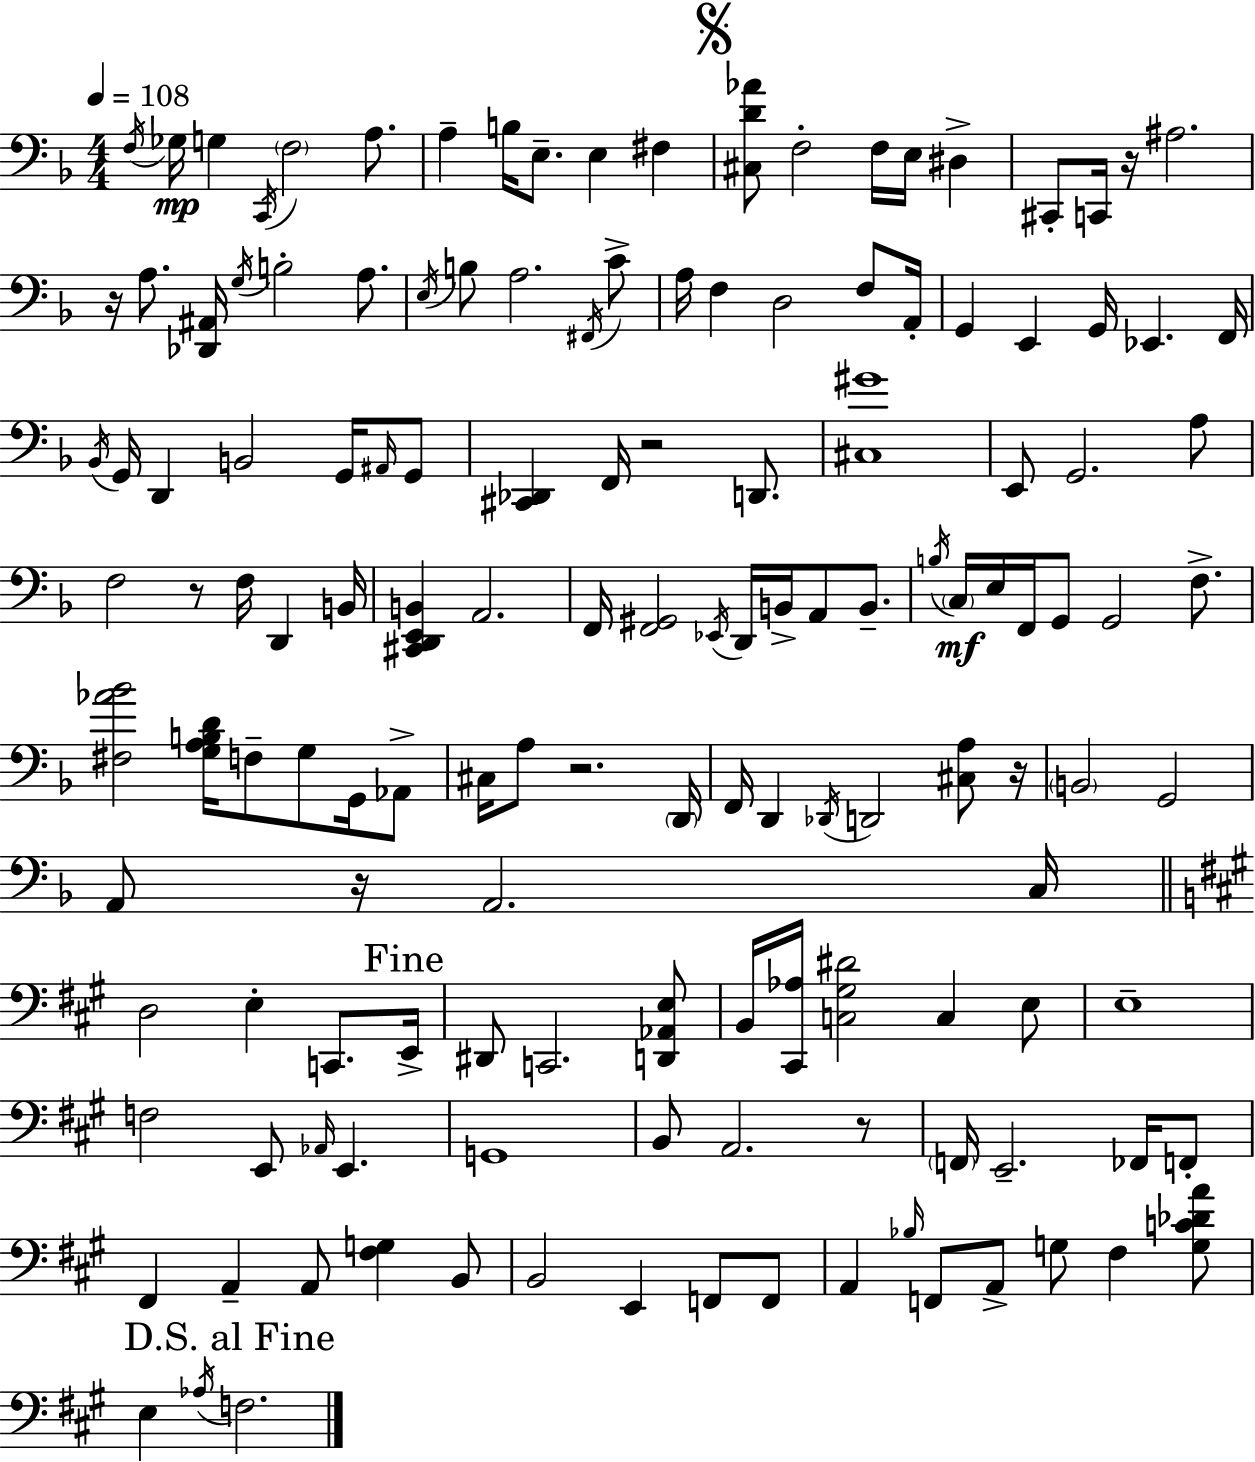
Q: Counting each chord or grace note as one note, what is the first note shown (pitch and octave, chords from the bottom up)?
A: F3